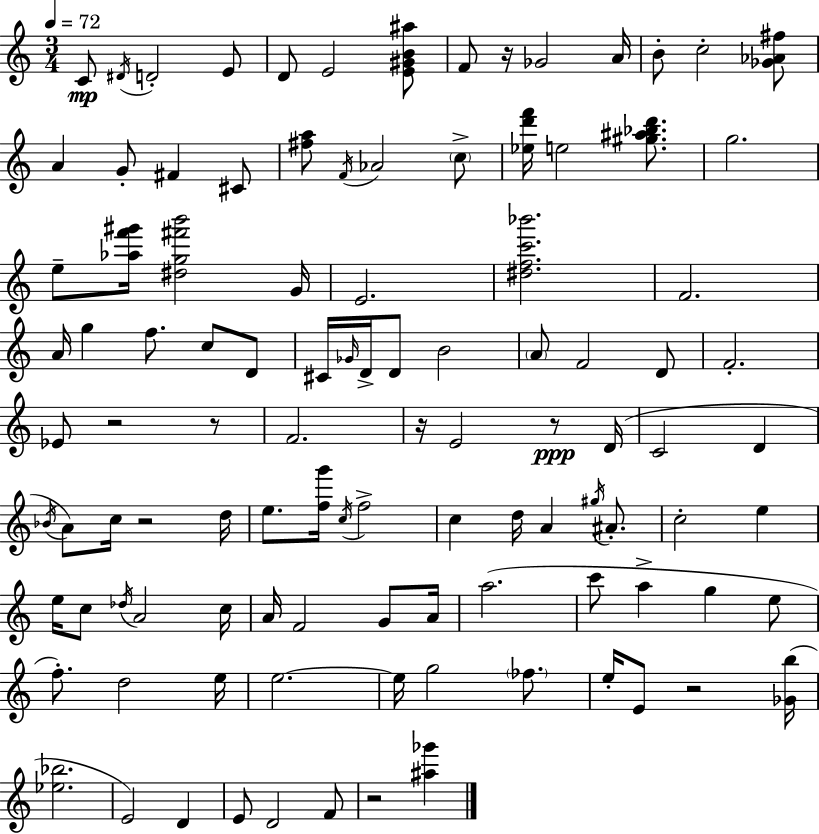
{
  \clef treble
  \numericTimeSignature
  \time 3/4
  \key a \minor
  \tempo 4 = 72
  c'8\mp \acciaccatura { dis'16 } d'2-. e'8 | d'8 e'2 <e' gis' b' ais''>8 | f'8 r16 ges'2 a'16 | b'8-. c''2-. <ges' aes' fis''>8 | \break a'4 g'8-. fis'4 cis'8 | <fis'' a''>8 \acciaccatura { f'16 } aes'2 \parenthesize c''8-> | <ees'' d''' f'''>16 e''2 <gis'' ais'' bes'' d'''>8. | g''2. | \break e''8-- <aes'' f''' gis'''>16 <dis'' g'' fis''' b'''>2 g'16 | e'2. | <dis'' f'' c''' bes'''>2. | f'2. | \break a'16 g''4 f''8. c''8 d'8 | cis'16 \grace { ges'16 } d'16-> d'8 b'2 | \parenthesize a'8 f'2 d'8 | f'2.-. | \break ees'8 r2 r8 | f'2. | r16 e'2 r8\ppp d'16( | c'2 d'4 | \break \acciaccatura { bes'16 } a'8) c''16 r2 d''16 | e''8. <f'' g'''>16 \acciaccatura { c''16 } f''2-> | c''4 d''16 a'4 \acciaccatura { gis''16 } ais'8.-. | c''2-. e''4 | \break e''16 c''8 \acciaccatura { des''16 } a'2 c''16 | a'16 f'2 g'8 a'16 | a''2.( | c'''8 a''4-> g''4 e''8 | \break f''8.-.) d''2 e''16 | e''2.~ | e''16 g''2 \parenthesize fes''8. | e''16-. e'8 r2 <ges' b''>16( | \break <ees'' bes''>2. | e'2) d'4 | e'8 d'2 f'8 | r2 <ais'' ges'''>4 | \break \bar "|."
}